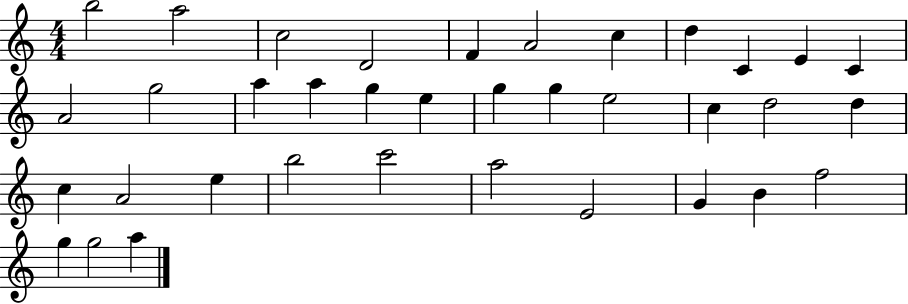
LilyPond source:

{
  \clef treble
  \numericTimeSignature
  \time 4/4
  \key c \major
  b''2 a''2 | c''2 d'2 | f'4 a'2 c''4 | d''4 c'4 e'4 c'4 | \break a'2 g''2 | a''4 a''4 g''4 e''4 | g''4 g''4 e''2 | c''4 d''2 d''4 | \break c''4 a'2 e''4 | b''2 c'''2 | a''2 e'2 | g'4 b'4 f''2 | \break g''4 g''2 a''4 | \bar "|."
}